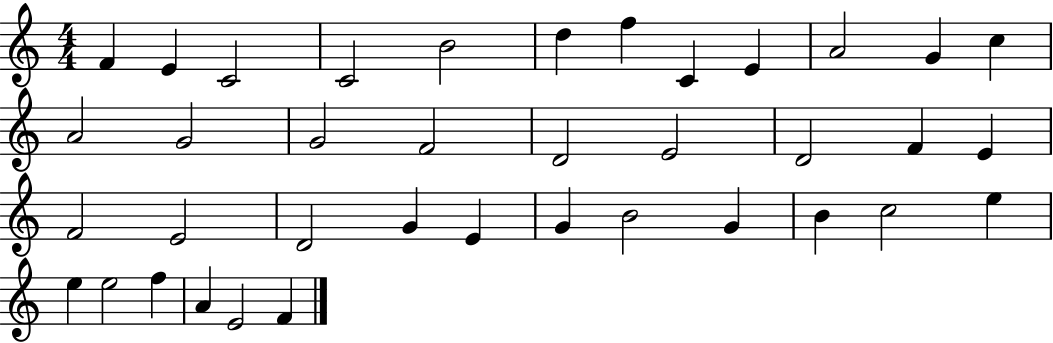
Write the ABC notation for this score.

X:1
T:
M:4/4
L:1/8
K:C
F2 E2 C4 | C4 B4 | d2 f2 C2 E2 | A4 G2 c2 |
A4 G4 | G4 F4 | D4 E4 | D4 F2 E2 |
F4 E4 | D4 G2 E2 | G2 B4 G2 | B2 c4 e2 |
e2 e4 f2 | A2 E4 F2 |]